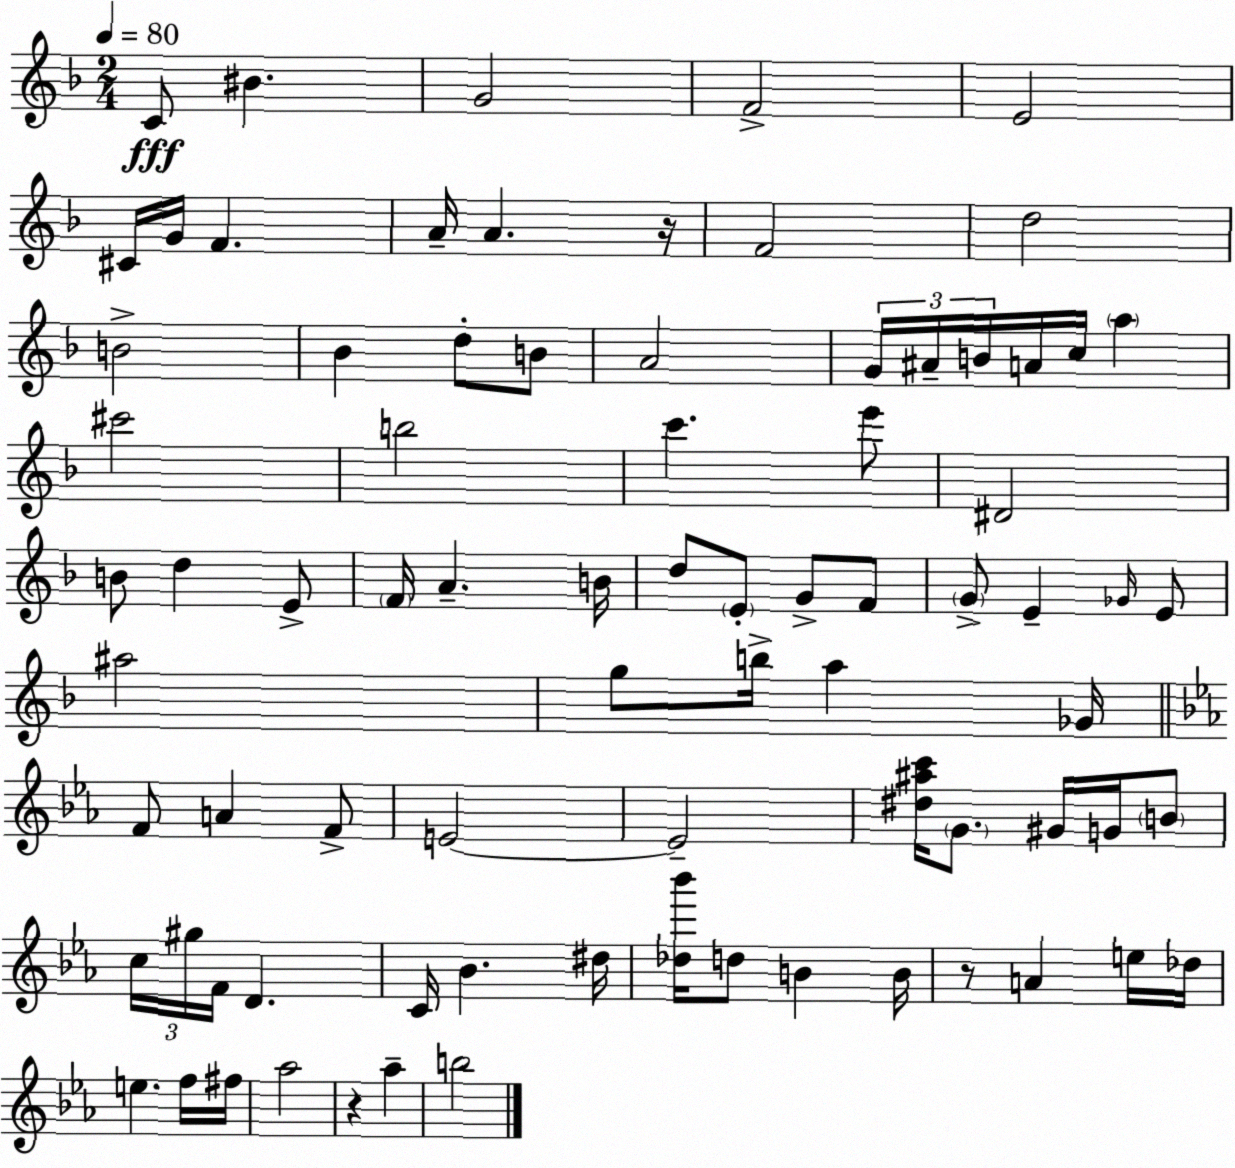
X:1
T:
M:2/4
L:1/8
Q:1/4=80
K:F
!fff!C ^B3 | G4 | !accent!F4 | E4 |
^C/2 G/2 F3 | !tenuto!A/2 A3 z/2 | F4 | d4 |
!accent!=B4 | B2 .d =B | A4 | (3G/2 !tenuto!^A/2 =B/2 =A/2 c/2 =a2 |
^c'4 | =b4 | c'3 e' | ^D4 |
=B d2 !accent!E | F/2 !tenuto!A3 =B/2 | d .E !accent!G F | !accent!G !tenuto!E2 {_G/2} E |
^a4 | g !accent!=b/2 a2 _G/2 ||
K:Cm
F =A2 !accent!F | =E4- | !tenuto!=E4 | [^d^ac']/2 G3/2 ^G/2 =G/2 =B |
(3c/2 ^g/2 F/2 D3 | C/2 B3 ^d/2 | [_db']/2 =d =B2 =B/2 | z =A2 =e/2 _d/2 |
=e3 f/2 ^f/2 | a4 | z2 !tenuto!a2 | =b4 |]